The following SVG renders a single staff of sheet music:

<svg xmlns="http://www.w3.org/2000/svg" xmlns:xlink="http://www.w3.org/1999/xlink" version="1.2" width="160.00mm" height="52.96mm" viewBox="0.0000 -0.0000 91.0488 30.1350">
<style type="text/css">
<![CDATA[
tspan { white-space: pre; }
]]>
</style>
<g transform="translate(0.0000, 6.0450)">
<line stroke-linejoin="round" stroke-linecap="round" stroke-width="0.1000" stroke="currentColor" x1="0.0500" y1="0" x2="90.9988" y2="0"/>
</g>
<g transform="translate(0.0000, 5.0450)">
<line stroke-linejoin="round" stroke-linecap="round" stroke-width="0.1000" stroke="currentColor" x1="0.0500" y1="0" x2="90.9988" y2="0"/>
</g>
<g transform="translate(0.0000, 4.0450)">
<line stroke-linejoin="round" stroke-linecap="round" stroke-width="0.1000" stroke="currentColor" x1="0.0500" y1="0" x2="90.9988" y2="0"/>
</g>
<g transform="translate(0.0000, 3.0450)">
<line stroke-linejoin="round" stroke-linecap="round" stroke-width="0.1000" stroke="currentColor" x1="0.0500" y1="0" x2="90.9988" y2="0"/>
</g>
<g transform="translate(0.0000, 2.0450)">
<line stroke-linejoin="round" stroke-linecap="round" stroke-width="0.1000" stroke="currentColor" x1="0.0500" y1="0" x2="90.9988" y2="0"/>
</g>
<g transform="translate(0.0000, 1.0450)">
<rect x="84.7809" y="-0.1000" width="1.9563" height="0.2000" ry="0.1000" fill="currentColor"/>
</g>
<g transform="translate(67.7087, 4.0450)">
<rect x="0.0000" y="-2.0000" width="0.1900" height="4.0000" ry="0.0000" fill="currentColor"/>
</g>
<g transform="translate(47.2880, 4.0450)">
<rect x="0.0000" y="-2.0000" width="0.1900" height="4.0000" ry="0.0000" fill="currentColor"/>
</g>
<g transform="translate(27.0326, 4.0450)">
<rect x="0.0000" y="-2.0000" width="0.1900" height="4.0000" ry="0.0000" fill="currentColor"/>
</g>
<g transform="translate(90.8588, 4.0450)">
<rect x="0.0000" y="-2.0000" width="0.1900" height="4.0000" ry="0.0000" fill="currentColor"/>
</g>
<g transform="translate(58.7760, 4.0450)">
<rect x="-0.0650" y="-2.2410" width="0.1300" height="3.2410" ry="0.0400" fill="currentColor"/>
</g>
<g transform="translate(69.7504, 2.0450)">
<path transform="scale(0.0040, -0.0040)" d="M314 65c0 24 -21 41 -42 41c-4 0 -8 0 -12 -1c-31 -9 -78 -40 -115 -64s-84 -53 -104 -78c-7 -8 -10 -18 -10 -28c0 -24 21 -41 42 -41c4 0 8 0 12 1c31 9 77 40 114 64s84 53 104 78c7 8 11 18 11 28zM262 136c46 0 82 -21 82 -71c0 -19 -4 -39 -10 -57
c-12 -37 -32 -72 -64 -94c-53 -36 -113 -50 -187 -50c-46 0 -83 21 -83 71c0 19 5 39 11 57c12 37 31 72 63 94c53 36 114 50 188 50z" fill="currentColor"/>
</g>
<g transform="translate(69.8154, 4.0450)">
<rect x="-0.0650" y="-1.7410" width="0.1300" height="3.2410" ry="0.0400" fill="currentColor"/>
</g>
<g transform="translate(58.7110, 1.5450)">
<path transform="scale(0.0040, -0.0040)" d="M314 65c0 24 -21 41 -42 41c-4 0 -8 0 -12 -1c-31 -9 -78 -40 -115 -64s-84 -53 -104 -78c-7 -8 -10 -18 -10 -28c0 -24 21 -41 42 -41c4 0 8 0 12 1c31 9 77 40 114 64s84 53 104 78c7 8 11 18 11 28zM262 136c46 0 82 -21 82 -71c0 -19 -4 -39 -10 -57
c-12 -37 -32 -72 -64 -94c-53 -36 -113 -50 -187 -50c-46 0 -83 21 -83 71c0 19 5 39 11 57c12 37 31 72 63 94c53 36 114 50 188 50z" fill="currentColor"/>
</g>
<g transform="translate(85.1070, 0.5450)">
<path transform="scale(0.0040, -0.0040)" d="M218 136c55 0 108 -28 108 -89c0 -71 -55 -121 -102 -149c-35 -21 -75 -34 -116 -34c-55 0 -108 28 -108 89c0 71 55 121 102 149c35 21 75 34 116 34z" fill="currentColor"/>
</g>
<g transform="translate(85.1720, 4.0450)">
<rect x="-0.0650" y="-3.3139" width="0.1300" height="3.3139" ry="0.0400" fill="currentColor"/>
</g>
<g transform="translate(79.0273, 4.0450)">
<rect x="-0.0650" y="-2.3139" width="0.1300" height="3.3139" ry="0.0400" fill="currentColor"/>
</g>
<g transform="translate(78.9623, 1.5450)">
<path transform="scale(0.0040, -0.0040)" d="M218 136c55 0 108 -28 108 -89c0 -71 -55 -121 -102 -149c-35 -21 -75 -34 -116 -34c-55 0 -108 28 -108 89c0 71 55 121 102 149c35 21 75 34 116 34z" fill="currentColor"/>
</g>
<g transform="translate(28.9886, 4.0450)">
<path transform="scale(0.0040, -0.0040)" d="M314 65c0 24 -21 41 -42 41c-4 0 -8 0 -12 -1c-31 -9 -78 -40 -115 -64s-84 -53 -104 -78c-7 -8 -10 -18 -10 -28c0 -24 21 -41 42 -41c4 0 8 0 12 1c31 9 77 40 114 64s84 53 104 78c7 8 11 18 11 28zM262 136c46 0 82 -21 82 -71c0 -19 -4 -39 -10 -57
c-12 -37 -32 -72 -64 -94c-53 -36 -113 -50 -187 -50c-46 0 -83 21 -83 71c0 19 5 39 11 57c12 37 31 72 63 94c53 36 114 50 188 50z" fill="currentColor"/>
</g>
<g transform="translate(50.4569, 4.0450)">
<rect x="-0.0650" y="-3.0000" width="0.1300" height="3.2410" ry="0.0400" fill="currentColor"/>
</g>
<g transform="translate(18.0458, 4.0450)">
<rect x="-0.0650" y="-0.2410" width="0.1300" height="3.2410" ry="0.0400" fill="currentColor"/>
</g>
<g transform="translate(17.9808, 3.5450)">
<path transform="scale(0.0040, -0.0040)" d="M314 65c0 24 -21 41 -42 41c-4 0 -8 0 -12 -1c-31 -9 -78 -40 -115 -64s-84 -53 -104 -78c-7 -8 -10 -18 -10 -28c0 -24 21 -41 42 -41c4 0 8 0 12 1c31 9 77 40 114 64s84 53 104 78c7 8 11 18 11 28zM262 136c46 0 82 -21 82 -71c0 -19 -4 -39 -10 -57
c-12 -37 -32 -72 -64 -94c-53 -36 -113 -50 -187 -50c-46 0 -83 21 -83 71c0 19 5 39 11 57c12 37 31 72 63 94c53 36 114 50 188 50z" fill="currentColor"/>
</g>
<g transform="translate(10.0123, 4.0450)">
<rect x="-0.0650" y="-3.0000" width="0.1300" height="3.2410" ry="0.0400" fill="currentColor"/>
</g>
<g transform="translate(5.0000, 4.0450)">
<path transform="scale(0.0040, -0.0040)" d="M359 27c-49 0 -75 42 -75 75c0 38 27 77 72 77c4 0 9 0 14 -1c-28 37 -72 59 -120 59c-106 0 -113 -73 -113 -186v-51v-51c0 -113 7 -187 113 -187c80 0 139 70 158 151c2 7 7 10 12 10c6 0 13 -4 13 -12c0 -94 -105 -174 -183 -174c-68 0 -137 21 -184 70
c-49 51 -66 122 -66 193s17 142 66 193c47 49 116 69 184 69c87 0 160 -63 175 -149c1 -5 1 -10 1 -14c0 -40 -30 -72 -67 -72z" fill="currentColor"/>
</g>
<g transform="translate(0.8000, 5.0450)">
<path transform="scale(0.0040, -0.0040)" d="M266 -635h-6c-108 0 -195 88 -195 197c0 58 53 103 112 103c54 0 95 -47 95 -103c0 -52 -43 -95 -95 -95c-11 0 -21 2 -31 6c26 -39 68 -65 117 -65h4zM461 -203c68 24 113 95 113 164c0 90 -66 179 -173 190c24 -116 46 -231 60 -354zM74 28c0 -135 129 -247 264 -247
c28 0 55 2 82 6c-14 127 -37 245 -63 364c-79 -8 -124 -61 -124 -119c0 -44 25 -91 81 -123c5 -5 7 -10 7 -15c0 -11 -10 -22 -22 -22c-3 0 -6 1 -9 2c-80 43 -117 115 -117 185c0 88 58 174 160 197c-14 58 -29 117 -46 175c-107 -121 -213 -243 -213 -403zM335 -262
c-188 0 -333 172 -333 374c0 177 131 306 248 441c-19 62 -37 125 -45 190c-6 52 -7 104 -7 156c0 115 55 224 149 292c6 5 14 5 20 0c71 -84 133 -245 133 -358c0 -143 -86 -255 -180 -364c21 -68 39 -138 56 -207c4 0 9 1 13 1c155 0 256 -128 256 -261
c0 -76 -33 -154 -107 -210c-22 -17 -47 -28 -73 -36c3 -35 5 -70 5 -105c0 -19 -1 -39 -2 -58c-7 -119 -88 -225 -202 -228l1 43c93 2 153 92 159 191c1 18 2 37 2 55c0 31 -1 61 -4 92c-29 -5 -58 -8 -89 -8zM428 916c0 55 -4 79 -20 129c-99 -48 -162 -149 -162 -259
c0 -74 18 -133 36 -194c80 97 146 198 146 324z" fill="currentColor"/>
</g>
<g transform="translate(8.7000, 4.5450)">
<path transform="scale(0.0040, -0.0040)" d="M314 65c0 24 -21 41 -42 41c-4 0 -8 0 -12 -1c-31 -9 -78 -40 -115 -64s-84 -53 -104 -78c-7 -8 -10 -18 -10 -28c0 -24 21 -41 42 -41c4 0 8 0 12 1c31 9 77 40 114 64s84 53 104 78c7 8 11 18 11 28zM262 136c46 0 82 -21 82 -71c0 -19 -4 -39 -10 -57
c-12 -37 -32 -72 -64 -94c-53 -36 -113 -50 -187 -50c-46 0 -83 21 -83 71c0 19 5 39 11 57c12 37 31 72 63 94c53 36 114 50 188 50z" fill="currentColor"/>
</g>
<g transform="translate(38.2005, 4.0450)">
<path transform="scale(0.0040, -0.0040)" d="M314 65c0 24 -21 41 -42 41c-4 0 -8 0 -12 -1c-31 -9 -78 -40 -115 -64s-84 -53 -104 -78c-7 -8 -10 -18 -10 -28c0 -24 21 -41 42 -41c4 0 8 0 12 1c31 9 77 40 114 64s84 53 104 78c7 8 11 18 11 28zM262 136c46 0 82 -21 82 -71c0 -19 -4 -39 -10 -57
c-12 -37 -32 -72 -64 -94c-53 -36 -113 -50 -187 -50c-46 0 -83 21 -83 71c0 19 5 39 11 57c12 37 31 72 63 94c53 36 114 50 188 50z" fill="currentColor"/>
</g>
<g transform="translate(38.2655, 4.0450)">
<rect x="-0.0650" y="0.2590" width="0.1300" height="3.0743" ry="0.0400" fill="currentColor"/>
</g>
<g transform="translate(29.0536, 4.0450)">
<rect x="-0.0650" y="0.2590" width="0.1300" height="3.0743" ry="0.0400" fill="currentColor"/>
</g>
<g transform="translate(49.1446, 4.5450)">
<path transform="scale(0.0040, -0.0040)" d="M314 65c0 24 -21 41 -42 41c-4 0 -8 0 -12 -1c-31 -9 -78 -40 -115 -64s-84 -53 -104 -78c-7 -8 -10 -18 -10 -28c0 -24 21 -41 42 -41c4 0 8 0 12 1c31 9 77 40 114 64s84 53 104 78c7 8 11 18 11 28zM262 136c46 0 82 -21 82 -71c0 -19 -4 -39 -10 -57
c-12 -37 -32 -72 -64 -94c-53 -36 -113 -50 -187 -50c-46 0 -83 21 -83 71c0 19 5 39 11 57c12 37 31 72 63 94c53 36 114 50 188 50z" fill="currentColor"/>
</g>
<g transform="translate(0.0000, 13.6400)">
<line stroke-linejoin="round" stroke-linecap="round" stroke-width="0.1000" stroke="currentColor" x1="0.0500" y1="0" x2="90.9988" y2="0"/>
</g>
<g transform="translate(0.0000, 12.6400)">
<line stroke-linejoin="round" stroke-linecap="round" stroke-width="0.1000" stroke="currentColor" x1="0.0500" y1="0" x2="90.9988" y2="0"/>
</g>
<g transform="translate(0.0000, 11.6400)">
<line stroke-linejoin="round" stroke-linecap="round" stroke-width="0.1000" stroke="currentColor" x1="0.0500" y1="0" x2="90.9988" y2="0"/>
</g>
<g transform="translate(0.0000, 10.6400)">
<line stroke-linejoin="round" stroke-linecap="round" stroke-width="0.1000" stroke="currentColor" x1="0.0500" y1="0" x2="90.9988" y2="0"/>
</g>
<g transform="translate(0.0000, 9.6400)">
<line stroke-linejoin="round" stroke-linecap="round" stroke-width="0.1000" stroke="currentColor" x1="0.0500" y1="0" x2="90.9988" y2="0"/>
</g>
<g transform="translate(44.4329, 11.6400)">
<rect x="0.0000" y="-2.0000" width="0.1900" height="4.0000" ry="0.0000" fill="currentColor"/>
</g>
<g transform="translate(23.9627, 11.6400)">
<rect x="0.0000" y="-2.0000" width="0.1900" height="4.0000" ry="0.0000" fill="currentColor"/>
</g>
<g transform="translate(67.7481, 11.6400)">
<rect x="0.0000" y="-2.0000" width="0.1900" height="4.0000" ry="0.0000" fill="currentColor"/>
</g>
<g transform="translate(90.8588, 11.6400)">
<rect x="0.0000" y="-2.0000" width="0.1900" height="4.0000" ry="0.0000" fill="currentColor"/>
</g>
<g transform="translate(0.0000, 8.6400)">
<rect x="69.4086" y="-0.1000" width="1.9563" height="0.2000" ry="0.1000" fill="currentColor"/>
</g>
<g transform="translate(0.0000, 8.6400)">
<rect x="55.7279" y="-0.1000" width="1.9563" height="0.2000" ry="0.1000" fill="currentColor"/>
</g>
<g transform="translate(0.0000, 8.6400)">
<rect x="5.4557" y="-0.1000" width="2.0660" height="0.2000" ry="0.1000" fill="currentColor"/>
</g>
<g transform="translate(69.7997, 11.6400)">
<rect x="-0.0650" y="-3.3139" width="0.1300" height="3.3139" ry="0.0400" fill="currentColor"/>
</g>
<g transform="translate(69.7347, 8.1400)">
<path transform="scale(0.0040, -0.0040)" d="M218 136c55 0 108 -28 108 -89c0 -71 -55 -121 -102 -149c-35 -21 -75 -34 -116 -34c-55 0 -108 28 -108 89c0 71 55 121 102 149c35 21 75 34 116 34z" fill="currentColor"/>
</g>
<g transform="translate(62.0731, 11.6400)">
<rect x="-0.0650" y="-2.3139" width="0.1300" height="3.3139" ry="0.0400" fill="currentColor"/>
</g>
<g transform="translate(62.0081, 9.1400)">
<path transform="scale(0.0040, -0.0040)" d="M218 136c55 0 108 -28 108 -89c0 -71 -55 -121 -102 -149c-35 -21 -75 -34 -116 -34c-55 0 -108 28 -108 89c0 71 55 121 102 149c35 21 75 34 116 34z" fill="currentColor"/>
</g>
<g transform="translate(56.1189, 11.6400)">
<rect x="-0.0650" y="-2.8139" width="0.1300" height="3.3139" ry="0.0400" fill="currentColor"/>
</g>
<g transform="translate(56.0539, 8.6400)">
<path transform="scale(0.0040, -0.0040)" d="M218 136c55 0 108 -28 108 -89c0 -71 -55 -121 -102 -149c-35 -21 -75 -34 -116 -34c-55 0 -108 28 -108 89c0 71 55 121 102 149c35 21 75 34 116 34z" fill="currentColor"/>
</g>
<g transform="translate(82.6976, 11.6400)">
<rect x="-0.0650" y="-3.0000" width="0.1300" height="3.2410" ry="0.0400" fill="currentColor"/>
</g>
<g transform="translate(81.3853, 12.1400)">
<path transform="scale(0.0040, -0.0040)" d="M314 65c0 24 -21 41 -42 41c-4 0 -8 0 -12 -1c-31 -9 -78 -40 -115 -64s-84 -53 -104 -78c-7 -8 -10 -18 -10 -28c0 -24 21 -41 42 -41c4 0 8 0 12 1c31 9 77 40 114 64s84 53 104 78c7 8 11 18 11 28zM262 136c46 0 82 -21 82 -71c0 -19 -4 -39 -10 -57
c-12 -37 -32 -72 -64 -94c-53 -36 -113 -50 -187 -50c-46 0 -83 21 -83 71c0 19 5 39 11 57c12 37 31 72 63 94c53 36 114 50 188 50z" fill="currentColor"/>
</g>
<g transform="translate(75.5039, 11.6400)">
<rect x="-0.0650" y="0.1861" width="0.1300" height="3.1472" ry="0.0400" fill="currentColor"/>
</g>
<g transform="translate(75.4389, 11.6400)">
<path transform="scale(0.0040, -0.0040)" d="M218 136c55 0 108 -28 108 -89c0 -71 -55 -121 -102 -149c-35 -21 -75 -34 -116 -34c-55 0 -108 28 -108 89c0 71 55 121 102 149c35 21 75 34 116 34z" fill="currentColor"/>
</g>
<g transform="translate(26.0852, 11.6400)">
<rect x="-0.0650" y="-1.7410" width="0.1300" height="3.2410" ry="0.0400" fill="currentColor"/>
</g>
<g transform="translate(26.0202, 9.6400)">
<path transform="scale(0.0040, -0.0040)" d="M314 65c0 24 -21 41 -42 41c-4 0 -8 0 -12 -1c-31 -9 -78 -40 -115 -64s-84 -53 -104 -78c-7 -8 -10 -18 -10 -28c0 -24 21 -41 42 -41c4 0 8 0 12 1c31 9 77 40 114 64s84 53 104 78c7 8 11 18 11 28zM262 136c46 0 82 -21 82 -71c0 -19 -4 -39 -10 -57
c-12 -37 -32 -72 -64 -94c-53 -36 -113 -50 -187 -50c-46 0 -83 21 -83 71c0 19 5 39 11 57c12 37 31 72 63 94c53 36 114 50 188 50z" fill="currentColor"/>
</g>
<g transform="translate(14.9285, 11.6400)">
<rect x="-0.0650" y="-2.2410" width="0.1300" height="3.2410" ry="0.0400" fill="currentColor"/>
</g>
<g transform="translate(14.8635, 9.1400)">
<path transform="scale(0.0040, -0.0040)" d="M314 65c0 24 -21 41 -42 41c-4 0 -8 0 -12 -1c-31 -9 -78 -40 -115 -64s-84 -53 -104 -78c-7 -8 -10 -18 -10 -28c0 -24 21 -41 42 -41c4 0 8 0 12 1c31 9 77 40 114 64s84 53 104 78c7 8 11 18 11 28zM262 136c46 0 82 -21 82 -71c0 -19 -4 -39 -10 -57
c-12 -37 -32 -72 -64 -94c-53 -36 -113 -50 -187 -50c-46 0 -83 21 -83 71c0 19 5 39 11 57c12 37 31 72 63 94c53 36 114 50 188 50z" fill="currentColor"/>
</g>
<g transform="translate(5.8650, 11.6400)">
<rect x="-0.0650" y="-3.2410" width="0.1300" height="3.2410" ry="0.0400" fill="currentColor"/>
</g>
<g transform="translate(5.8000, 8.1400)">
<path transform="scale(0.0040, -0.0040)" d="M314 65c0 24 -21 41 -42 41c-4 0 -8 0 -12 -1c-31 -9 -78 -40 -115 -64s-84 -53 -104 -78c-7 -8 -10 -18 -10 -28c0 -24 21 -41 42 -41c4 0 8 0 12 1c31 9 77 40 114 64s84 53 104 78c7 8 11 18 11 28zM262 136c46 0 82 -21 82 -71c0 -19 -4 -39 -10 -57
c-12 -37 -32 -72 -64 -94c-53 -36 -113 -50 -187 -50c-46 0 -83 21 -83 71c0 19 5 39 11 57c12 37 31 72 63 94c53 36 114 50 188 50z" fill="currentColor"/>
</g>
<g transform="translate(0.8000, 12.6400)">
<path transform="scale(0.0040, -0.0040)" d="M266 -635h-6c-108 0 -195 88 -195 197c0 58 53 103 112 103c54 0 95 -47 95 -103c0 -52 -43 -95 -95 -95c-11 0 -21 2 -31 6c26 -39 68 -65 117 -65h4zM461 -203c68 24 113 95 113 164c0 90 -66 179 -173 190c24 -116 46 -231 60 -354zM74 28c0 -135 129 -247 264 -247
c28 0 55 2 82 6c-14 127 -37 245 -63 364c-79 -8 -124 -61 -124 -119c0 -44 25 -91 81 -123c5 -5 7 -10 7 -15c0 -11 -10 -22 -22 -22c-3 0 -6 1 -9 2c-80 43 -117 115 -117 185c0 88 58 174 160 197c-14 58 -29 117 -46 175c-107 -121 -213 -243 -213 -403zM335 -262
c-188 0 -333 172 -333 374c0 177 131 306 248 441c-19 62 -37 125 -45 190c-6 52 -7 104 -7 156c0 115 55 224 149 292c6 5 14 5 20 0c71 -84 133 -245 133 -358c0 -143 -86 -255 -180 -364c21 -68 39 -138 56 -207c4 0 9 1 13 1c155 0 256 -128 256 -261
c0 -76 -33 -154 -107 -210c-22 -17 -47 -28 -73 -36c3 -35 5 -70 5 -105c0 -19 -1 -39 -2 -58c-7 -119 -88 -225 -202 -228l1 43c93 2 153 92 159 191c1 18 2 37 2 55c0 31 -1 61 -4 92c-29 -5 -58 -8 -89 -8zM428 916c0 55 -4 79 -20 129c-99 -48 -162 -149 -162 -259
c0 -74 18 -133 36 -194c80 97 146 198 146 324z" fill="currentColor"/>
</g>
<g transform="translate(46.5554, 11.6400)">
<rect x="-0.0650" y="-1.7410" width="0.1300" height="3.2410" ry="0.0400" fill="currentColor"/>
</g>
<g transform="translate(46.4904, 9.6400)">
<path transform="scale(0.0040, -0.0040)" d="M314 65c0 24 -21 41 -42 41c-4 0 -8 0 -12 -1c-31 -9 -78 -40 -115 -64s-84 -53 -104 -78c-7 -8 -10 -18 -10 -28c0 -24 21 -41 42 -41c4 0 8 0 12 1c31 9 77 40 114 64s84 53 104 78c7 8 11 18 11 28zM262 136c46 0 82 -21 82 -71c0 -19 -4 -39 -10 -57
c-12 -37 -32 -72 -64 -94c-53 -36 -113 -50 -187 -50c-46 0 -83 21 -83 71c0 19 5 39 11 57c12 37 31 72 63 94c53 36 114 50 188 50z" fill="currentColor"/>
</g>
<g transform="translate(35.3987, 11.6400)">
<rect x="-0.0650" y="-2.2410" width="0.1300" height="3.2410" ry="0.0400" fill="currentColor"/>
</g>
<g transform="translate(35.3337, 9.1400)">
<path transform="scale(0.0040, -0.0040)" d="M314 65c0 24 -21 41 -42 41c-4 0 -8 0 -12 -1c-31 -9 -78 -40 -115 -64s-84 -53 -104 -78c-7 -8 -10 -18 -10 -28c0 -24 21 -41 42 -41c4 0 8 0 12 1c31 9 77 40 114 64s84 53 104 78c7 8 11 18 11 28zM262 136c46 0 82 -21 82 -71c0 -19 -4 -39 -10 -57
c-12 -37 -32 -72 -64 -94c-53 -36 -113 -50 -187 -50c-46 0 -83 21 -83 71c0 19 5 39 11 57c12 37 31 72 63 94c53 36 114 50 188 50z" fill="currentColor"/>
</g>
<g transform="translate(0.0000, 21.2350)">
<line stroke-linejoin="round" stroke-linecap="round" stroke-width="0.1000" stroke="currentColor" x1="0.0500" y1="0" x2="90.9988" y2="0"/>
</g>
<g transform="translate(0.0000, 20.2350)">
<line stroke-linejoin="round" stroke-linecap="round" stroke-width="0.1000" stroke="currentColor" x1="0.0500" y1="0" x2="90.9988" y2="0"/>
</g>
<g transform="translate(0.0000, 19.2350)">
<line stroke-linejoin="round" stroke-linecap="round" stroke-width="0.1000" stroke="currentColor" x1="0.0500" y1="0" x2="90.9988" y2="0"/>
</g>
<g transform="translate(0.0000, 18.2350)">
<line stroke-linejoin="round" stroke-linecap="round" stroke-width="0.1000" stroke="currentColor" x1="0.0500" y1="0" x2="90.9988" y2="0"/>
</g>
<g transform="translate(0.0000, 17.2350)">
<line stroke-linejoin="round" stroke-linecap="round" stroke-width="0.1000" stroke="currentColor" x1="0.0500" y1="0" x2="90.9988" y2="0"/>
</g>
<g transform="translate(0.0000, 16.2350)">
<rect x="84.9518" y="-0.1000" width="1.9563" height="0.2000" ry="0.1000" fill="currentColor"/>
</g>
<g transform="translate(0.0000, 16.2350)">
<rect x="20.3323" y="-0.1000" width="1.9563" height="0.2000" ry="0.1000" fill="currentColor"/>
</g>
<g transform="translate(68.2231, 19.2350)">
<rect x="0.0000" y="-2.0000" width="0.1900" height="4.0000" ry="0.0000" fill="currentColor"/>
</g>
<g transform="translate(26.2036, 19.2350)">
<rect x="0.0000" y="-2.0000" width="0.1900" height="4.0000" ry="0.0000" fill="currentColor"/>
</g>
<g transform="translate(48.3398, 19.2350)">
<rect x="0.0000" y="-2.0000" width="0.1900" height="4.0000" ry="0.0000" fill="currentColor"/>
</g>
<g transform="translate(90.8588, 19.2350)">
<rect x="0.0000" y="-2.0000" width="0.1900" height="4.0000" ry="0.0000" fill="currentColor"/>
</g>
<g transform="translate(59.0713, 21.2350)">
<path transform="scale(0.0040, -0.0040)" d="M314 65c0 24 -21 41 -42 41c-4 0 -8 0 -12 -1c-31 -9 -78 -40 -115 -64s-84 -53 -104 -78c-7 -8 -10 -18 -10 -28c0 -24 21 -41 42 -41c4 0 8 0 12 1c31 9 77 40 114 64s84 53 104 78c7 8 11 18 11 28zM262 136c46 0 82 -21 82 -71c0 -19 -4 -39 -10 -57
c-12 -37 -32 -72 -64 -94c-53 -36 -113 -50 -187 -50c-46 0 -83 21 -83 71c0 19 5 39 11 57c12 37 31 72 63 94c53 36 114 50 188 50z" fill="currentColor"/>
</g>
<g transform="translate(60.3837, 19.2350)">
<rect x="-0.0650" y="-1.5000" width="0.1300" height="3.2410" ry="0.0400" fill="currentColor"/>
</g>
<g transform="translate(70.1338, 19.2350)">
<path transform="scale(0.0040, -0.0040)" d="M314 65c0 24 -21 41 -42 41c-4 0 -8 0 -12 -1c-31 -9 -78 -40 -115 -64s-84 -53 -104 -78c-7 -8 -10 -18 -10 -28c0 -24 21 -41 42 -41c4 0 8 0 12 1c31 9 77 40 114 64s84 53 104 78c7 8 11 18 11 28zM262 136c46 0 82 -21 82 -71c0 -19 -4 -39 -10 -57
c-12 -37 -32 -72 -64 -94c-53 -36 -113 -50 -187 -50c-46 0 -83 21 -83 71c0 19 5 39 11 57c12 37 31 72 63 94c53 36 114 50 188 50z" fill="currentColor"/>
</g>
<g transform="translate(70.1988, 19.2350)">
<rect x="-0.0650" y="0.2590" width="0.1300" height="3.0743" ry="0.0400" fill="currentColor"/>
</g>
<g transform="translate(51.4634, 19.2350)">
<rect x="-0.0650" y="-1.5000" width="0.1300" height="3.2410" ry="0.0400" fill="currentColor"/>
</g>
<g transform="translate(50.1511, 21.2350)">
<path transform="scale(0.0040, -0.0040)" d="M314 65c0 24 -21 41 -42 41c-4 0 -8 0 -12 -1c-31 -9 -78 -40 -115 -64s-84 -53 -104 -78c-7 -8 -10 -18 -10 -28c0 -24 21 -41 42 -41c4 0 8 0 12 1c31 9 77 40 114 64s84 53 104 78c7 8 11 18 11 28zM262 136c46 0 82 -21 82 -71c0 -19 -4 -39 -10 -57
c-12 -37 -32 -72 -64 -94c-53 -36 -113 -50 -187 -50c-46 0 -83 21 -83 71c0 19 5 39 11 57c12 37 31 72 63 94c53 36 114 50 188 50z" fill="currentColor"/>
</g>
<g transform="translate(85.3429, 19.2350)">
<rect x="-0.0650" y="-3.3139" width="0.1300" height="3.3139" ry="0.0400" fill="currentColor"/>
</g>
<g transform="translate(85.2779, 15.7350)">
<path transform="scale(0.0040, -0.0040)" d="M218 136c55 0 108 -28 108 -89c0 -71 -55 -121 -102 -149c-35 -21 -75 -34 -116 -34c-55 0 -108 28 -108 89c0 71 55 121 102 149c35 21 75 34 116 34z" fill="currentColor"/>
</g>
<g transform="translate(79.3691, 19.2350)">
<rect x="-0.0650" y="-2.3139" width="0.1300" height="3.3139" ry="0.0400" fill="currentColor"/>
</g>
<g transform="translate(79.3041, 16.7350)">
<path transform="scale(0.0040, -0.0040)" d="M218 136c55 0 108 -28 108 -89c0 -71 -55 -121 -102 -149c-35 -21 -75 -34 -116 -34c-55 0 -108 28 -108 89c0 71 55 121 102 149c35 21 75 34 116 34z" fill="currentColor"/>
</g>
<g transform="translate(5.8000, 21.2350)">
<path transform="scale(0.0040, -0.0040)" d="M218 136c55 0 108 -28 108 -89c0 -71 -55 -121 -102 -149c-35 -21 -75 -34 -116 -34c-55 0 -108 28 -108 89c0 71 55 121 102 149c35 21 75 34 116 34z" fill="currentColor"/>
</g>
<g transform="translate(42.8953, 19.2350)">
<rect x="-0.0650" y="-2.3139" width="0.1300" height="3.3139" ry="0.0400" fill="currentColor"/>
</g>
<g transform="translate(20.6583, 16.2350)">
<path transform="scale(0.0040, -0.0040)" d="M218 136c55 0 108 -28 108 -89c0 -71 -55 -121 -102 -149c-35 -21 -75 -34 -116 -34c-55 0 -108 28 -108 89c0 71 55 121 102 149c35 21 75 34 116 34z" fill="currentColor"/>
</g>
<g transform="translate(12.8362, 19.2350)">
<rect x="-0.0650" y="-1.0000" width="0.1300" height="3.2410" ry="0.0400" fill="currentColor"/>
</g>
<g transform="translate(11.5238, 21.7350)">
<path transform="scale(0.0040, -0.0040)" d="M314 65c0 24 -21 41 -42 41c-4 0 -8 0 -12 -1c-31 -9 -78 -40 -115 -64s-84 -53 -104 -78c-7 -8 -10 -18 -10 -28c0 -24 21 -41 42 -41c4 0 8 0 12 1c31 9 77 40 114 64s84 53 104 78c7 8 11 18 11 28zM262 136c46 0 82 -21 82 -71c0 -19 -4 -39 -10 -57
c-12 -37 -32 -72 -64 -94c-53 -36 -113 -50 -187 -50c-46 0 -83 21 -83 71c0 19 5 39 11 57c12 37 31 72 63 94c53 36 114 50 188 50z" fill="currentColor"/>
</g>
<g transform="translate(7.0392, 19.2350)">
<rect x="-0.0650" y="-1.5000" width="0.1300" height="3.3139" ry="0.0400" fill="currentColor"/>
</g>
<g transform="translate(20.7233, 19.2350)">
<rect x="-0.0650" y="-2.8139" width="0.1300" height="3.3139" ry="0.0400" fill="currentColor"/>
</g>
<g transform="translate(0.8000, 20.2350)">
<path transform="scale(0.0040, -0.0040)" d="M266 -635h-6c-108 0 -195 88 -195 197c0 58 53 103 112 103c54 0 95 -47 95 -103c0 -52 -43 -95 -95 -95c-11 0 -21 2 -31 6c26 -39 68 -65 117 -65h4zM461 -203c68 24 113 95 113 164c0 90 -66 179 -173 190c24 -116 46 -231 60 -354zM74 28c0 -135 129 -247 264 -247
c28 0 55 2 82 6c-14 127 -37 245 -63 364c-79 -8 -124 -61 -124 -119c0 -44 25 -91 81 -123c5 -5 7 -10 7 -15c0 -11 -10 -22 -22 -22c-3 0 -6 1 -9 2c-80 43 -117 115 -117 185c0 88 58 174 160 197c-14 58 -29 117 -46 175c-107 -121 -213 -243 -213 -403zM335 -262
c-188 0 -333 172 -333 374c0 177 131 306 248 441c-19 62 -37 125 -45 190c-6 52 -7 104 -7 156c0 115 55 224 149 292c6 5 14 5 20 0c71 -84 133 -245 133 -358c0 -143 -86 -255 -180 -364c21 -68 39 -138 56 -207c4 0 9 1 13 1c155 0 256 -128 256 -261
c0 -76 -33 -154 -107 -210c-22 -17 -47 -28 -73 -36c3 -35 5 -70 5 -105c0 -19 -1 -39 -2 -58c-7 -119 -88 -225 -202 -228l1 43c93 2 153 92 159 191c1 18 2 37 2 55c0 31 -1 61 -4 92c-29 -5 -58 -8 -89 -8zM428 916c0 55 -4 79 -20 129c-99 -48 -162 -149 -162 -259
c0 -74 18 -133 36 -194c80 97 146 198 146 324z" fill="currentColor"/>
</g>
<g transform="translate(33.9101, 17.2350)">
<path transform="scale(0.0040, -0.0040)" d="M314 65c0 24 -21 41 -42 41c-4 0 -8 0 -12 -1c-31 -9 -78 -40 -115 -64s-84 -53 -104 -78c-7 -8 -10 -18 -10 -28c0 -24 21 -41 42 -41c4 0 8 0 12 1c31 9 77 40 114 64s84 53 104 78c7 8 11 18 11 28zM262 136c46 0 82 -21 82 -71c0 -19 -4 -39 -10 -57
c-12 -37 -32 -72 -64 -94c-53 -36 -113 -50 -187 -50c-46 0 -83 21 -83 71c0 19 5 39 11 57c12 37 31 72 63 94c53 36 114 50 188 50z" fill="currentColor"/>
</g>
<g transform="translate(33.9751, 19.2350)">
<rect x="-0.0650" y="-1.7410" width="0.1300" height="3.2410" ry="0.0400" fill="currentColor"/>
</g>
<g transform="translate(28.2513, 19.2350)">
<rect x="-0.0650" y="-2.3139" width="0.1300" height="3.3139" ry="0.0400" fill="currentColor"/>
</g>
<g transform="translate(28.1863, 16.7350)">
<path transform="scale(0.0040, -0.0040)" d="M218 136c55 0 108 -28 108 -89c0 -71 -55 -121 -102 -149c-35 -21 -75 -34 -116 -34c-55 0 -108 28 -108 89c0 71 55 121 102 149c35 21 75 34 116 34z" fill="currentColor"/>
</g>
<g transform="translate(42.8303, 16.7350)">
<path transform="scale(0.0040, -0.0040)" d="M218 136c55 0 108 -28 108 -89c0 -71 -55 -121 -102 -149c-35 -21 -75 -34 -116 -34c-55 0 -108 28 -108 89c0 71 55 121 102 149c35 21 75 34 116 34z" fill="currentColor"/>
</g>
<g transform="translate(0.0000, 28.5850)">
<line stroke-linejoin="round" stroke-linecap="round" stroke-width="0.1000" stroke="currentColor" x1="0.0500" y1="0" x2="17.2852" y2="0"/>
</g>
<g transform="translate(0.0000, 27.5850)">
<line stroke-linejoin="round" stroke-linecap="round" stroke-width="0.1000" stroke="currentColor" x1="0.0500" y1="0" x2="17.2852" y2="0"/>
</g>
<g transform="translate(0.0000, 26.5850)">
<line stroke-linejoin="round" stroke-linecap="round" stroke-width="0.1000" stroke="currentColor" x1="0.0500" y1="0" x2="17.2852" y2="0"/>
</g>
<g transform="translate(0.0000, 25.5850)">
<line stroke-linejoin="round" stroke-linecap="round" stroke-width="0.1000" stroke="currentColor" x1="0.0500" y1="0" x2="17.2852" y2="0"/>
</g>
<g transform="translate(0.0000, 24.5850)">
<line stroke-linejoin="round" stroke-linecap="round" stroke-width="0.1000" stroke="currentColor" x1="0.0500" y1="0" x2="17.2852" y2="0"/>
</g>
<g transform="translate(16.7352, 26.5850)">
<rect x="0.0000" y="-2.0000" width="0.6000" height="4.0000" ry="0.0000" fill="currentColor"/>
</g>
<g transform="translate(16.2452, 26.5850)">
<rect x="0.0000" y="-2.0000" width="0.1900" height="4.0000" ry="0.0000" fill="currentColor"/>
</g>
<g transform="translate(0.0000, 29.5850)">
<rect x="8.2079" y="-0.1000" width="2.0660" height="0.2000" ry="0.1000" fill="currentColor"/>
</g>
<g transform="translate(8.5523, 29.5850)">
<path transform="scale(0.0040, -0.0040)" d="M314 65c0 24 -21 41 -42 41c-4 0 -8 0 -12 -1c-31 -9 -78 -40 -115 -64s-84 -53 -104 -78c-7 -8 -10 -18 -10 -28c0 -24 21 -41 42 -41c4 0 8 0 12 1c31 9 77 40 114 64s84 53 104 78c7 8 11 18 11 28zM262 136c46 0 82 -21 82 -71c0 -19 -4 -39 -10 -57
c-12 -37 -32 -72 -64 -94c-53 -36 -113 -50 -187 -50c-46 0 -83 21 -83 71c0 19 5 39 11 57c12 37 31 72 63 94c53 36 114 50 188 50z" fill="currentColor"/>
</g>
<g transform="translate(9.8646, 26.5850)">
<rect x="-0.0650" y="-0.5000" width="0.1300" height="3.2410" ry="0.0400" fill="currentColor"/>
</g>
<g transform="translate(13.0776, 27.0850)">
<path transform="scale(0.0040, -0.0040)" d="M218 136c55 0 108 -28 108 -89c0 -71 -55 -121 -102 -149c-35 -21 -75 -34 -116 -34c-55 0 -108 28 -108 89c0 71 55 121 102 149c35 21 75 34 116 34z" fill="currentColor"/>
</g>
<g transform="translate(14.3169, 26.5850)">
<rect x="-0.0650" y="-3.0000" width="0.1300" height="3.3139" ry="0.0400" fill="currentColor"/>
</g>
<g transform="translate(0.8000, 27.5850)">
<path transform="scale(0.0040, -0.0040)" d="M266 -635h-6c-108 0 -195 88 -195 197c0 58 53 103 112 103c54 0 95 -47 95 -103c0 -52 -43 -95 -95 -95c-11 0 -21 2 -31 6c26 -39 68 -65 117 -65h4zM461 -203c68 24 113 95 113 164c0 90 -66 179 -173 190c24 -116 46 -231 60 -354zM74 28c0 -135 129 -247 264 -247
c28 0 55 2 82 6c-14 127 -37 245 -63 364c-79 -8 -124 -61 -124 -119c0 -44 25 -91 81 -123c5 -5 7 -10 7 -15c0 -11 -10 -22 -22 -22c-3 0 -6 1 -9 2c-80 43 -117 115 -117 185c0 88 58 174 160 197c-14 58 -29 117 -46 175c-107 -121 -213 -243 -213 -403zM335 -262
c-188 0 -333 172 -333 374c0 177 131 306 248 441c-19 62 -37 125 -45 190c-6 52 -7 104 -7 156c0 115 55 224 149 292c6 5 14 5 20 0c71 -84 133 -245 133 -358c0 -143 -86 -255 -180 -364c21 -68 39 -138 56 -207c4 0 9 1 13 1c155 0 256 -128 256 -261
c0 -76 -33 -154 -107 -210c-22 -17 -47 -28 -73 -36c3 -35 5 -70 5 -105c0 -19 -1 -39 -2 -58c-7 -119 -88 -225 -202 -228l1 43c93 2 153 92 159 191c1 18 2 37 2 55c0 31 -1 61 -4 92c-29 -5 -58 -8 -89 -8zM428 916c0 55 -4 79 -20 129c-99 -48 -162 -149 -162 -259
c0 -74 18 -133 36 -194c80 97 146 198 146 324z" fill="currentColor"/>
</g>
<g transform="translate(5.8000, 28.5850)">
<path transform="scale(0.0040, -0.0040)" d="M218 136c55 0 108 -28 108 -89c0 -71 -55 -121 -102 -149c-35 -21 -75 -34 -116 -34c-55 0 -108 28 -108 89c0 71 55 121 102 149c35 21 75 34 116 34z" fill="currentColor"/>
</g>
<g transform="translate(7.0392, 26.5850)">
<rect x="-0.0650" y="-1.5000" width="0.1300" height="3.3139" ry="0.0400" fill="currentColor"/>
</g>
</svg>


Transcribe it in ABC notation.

X:1
T:
M:C
L:1/8
K:C
A4 c4 | B4 B4 | A4 g4 | f4 g2 b2 |
b4 g4 | f4 g4 | f4 a2 g2 | b2 B2 A4 |
E2 D4 a2 | g2 f4 g2 | E4 E4 | B4 g2 b2 |
E2 C4 A2 |]